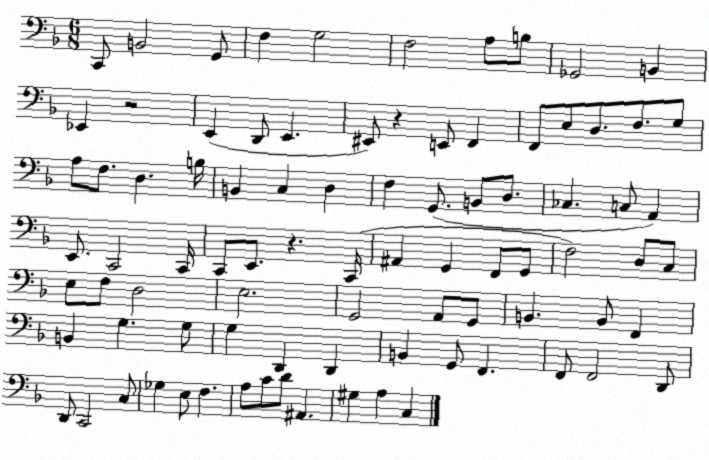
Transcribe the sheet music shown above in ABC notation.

X:1
T:
M:6/8
L:1/8
K:F clef=bass
C,, =B,,4 G,, | F,2 G,4 | F,4 A, =B, | _G,,4 =B,,2 |
_E,,2 z4 | (E,,2 D,, E,,3 | ^E,,) z2 =E,, F,,2 | F,, E, D,3/2 F,3/2 G, |
A, F,3/2 D,3 =B,/2 | =B,,2 C,2 D,2 | F,2 (G,,3/2 =B,, D,3/2 | _C,3 =C, A,,2) |
E,,3/2 C,,4 C,,/2 | C,, E,,3/2 z3 (C,,/2 | ^A,,2 G,,2 F,, G,, | F,4) D, C, |
E, F, D,4 | E,6 | G,,4 A,, G,, | =B,,3 =B,, F,,2 |
=B,,2 G,3 G, | G,2 D,,2 D,,2 | =B,,2 G,, F,,3 | F,, F,,4 D,, |
D,, C,,4 C, | _G,2 E, F,3 | A, C D ^A,,3 | ^G,2 A,2 C,2 |]